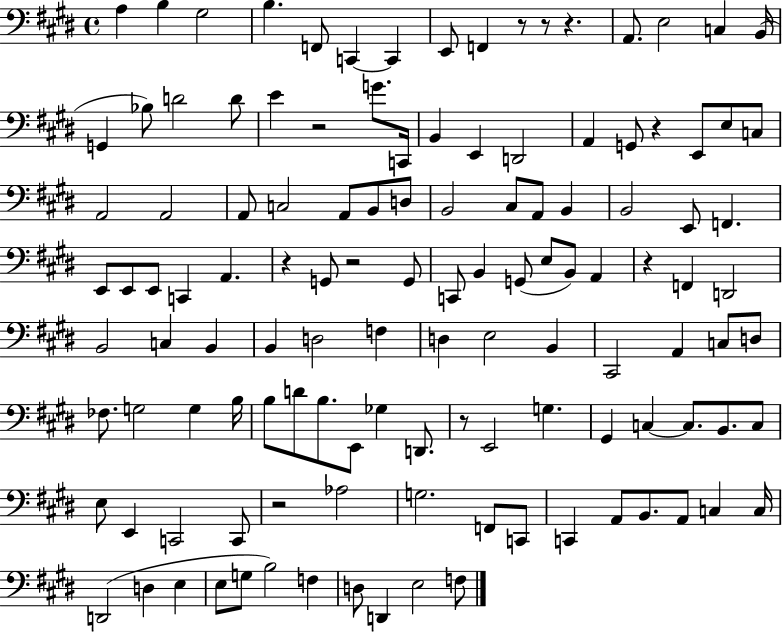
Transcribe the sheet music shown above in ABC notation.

X:1
T:
M:C
L:1/8
K:E clef=bass
A,2 B,2 G,4 | B,3 =F,, =C,,2- =C,,2 | E,, =F,,2 z z z3 | A,,3/2 E,4 =C,2 (B,,/2 |
=G,,2 _B,) =D4 =D | E2 z4 =G3/2 =C,,/2 | B,,2 E,,2 =D,,4 | A,,2 =G,, z2 E,, E, =C, |
A,,4 A,,4 | A,, =C,4 A,, B,, =D, | B,,4 C, A,, B,,2 | B,,4 E,, =F,,3 |
E,, E,, E,, =C,,2 A,,3 | z2 =G,, z4 =G,, | =C,, B,,2 (=G,, E, B,,) A,,2 | z2 =F,,2 =D,,4 |
B,,4 =C,2 B,,2 | B,,2 =D,4 =F,2 | =D,2 E,4 B,,2 | C,,4 A,,2 =C, =D, |
_F,3/2 =G,4 =G,2 B,/2 | B, =D B,3/2 E,, _G,2 =D,,3/2 | z E,,4 =G,3 | G,,2 =C,2- =C,3/2 B,,3/2 =C, |
E, E,,2 =C,,4 =C,, | z4 _A,4 | =G,6 =F,, =C,, | =C,,2 A,, B,,3/2 A,, =C,2 =C,/2 |
(=D,,4 =D,2 E,2 | E, =G, B,4) =F,2 | =D, =D,,2 E,4 =F, |]